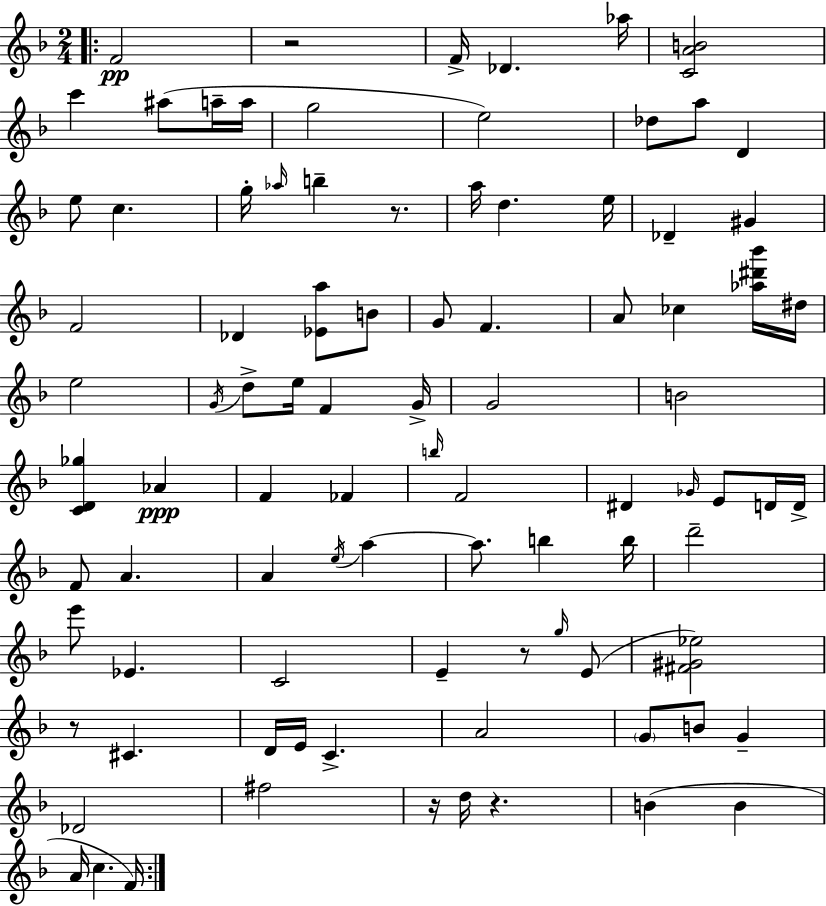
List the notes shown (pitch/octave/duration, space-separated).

F4/h R/h F4/s Db4/q. Ab5/s [C4,A4,B4]/h C6/q A#5/e A5/s A5/s G5/h E5/h Db5/e A5/e D4/q E5/e C5/q. G5/s {Ab5/s} B5/q R/e. A5/s D5/q. E5/s Db4/q G#4/q F4/h Db4/q [Eb4,A5]/e B4/e G4/e F4/q. A4/e Cb5/q [Ab5,D#6,Bb6]/s D#5/s E5/h {G4/s} D5/e E5/s F4/q G4/s G4/h B4/h [C4,D4,Gb5]/q Ab4/q F4/q Fb4/q {B5/s} F4/h D#4/q {Gb4/s} E4/e D4/s D4/s F4/e A4/q. A4/q {E5/s} A5/q A5/e. B5/q B5/s D6/h E6/e Eb4/q. C4/h E4/q R/e {G5/s} E4/e [F#4,G#4,Eb5]/h R/e C#4/q. D4/s E4/s C4/q. A4/h G4/e B4/e G4/q Db4/h F#5/h R/s D5/s R/q. B4/q B4/q A4/s C5/q. F4/s